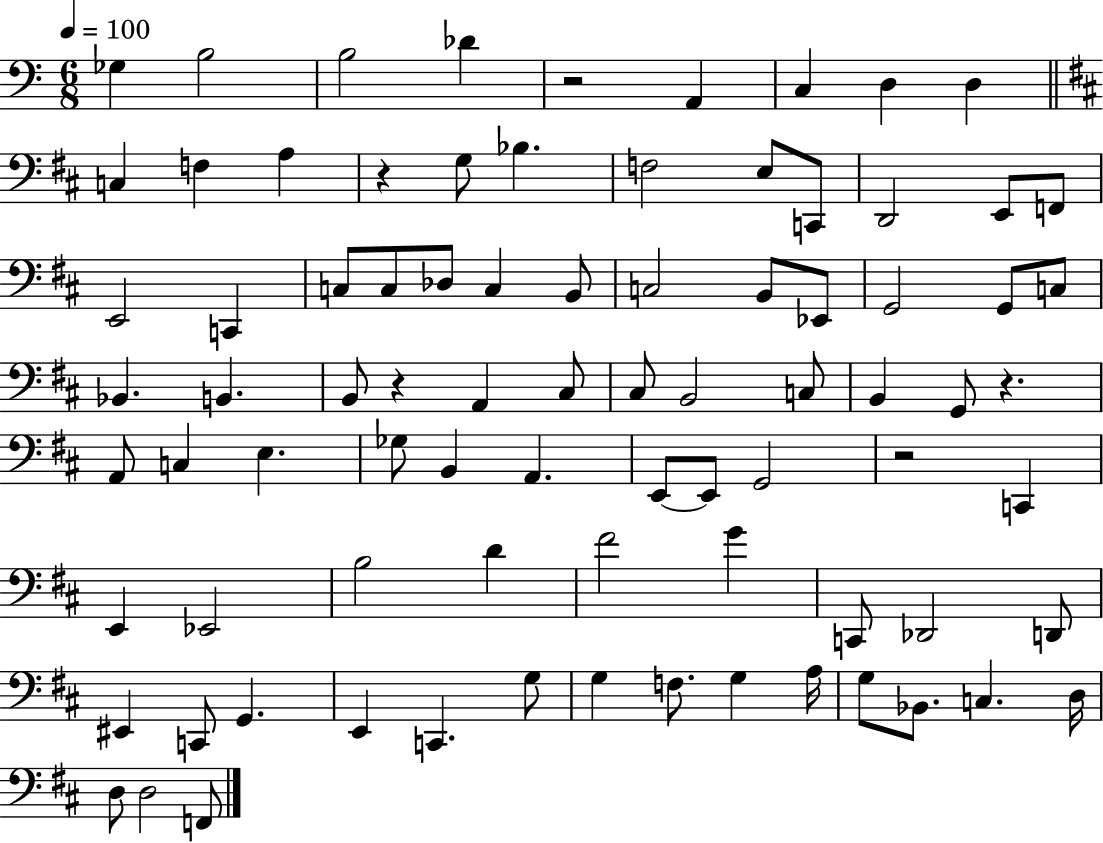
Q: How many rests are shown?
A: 5